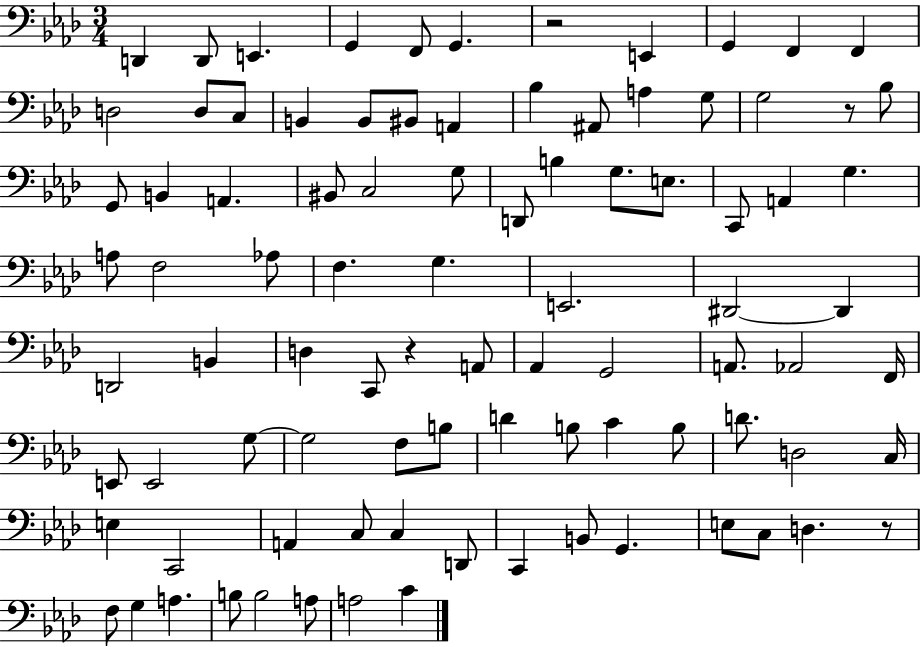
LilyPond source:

{
  \clef bass
  \numericTimeSignature
  \time 3/4
  \key aes \major
  d,4 d,8 e,4. | g,4 f,8 g,4. | r2 e,4 | g,4 f,4 f,4 | \break d2 d8 c8 | b,4 b,8 bis,8 a,4 | bes4 ais,8 a4 g8 | g2 r8 bes8 | \break g,8 b,4 a,4. | bis,8 c2 g8 | d,8 b4 g8. e8. | c,8 a,4 g4. | \break a8 f2 aes8 | f4. g4. | e,2. | dis,2~ dis,4 | \break d,2 b,4 | d4 c,8 r4 a,8 | aes,4 g,2 | a,8. aes,2 f,16 | \break e,8 e,2 g8~ | g2 f8 b8 | d'4 b8 c'4 b8 | d'8. d2 c16 | \break e4 c,2 | a,4 c8 c4 d,8 | c,4 b,8 g,4. | e8 c8 d4. r8 | \break f8 g4 a4. | b8 b2 a8 | a2 c'4 | \bar "|."
}